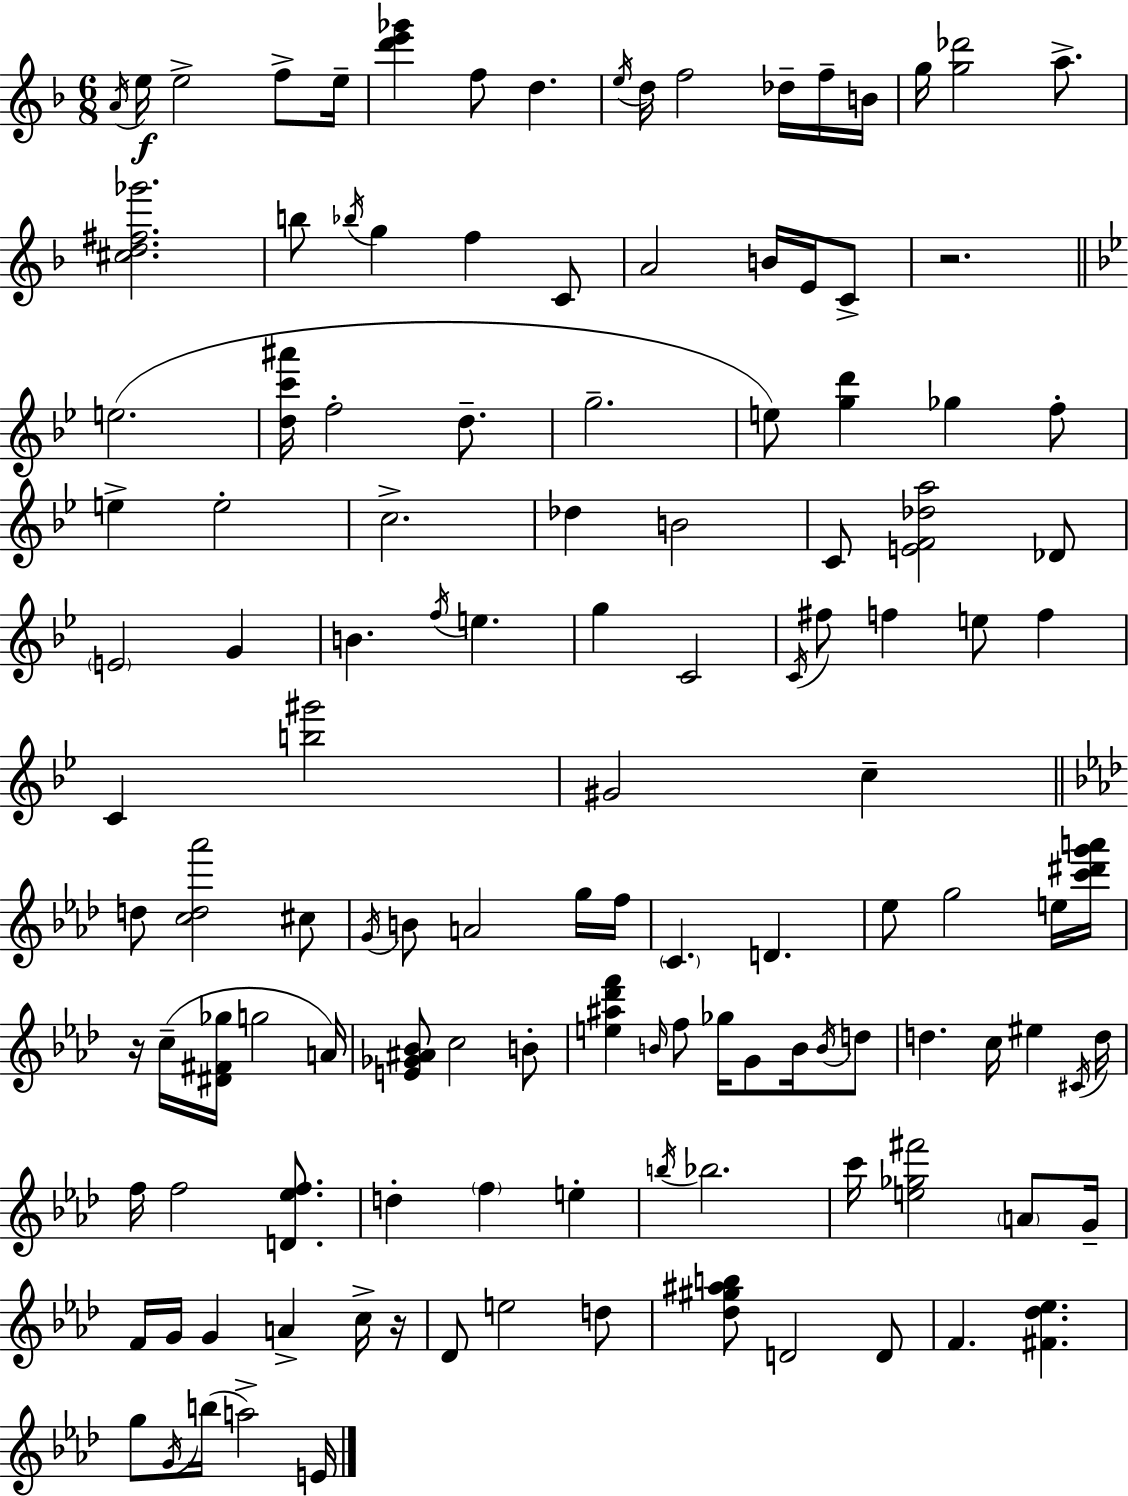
{A4/s} E5/s E5/h F5/e E5/s [D6,E6,Gb6]/q F5/e D5/q. {E5/s} D5/s F5/h Db5/s F5/s B4/s G5/s [G5,Db6]/h A5/e. [C#5,D5,F#5,Gb6]/h. B5/e {Bb5/s} G5/q F5/q C4/e A4/h B4/s E4/s C4/e R/h. E5/h. [D5,C6,A#6]/s F5/h D5/e. G5/h. E5/e [G5,D6]/q Gb5/q F5/e E5/q E5/h C5/h. Db5/q B4/h C4/e [E4,F4,Db5,A5]/h Db4/e E4/h G4/q B4/q. {F5/s} E5/q. G5/q C4/h {C4/s} F#5/e F5/q E5/e F5/q C4/q [B5,G#6]/h G#4/h C5/q D5/e [C5,D5,Ab6]/h C#5/e {G4/s} B4/e A4/h G5/s F5/s C4/q. D4/q. Eb5/e G5/h E5/s [C6,D#6,G6,A6]/s R/s C5/s [D#4,F#4,Gb5]/s G5/h A4/s [E4,Gb4,A#4,Bb4]/e C5/h B4/e [E5,A#5,Db6,F6]/q {B4/s} F5/e Gb5/s G4/e B4/s {B4/s} D5/e D5/q. C5/s E#5/q {C#4/s} D5/s F5/s F5/h [D4,Eb5,F5]/e. D5/q F5/q E5/q {B5/s} Bb5/h. C6/s [E5,Gb5,F#6]/h A4/e G4/s F4/s G4/s G4/q A4/q C5/s R/s Db4/e E5/h D5/e [Db5,G#5,A#5,B5]/e D4/h D4/e F4/q. [F#4,Db5,Eb5]/q. G5/e {G4/s} B5/s A5/h E4/s